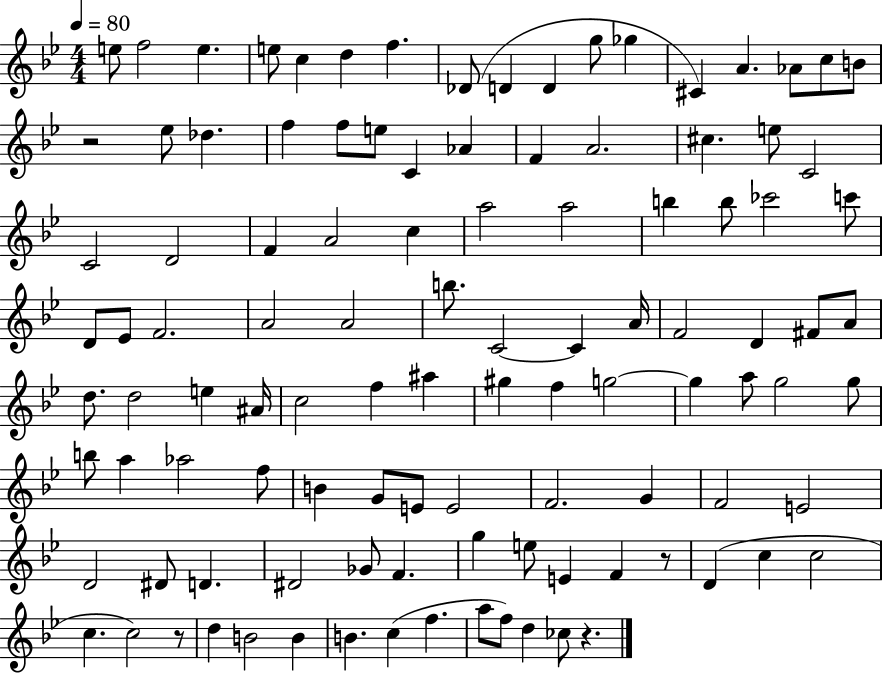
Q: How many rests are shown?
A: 4